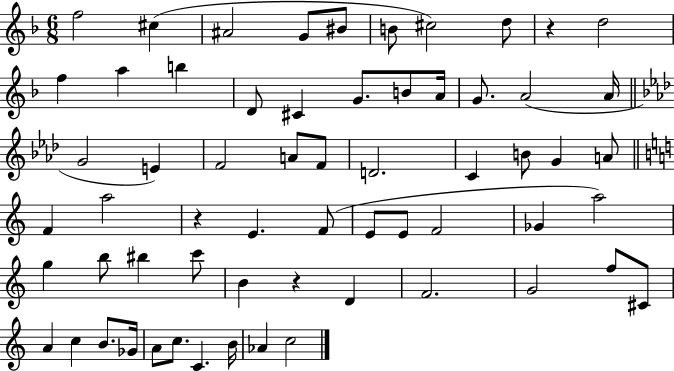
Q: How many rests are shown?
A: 3